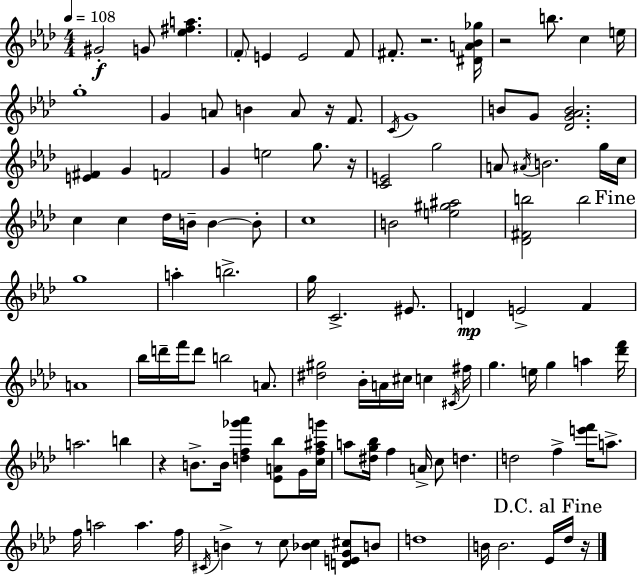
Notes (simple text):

G#4/h G4/e [Eb5,F#5,A5]/q. F4/e E4/q E4/h F4/e F#4/e. R/h. [D#4,A4,Bb4,Gb5]/s R/h B5/e. C5/q E5/s G5/w G4/q A4/e B4/q A4/e R/s F4/e. {C4/s} G4/w B4/e G4/e [Db4,G4,Ab4,B4]/h. [E4,F#4]/q G4/q F4/h G4/q E5/h G5/e. R/s [C4,E4]/h G5/h A4/e {A#4/s} B4/h. G5/s C5/s C5/q C5/q Db5/s B4/s B4/q B4/e C5/w B4/h [E5,G#5,A#5]/h [Db4,F#4,B5]/h B5/h G5/w A5/q B5/h. G5/s C4/h. E#4/e. D4/q E4/h F4/q A4/w Bb5/s D6/s F6/s D6/e B5/h A4/e. [D#5,G#5]/h Bb4/s A4/s C#5/s C5/q {C#4/s} F#5/s G5/q. E5/s G5/q A5/q [Db6,F6]/s A5/h. B5/q R/q B4/e. B4/s [D5,F5,Gb6,Ab6]/q [Eb4,A4,Bb5]/e G4/s [C5,F5,A#5,G6]/s A5/e [D#5,G5,Bb5]/s F5/q A4/s C5/e D5/q. D5/h F5/q [E6,F6]/s A5/e. F5/s A5/h A5/q. F5/s {C#4/s} B4/q R/e C5/e [Bb4,C5]/q [D4,E4,G4,C#5]/e B4/e D5/w B4/s B4/h. Eb4/s Db5/s R/s